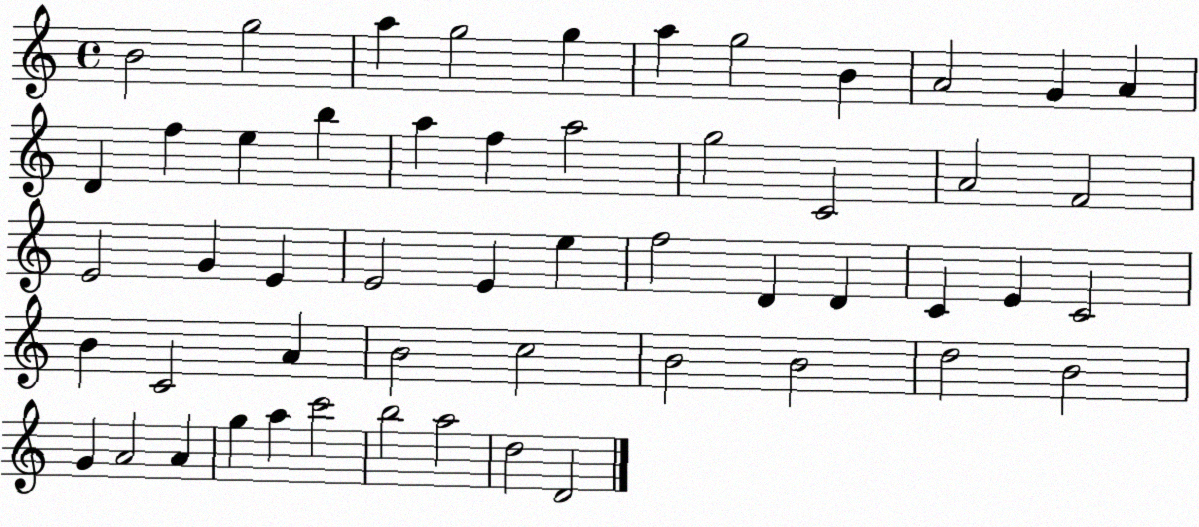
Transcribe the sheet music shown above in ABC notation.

X:1
T:
M:C
L:1/8
K:C
B4 g4 | a2 g4 g2 | a2 g4 B2 | A4 G2 A2 |
D2 f2 e2 b2 | a2 f2 a4 | g4 C4 | A4 F4 |
E4 G2 E2 | E4 E2 e2 | f4 D2 D2 | C2 E2 C4 |
B2 C4 A2 | B4 c4 | B4 B4 | d4 B4 |
G2 A4 A2 | g2 a2 c'4 | b4 a4 | d4 D4 |]